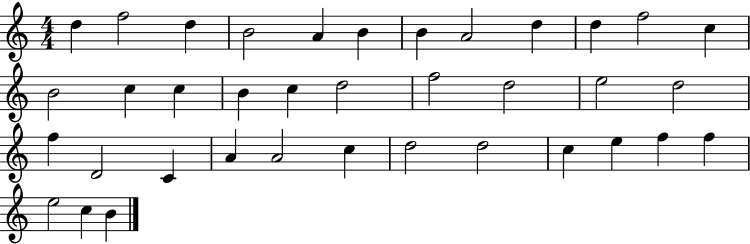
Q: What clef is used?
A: treble